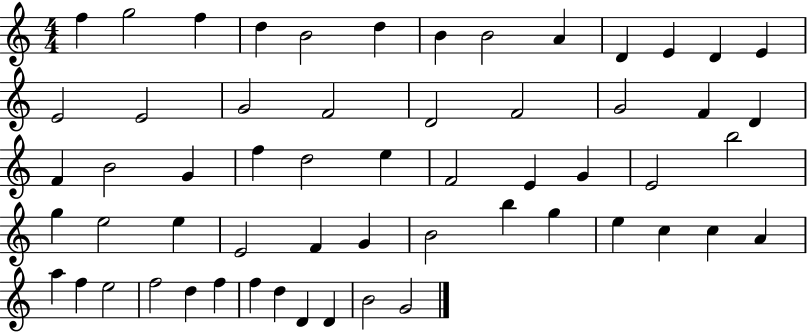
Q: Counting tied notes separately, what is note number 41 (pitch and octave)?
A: B5